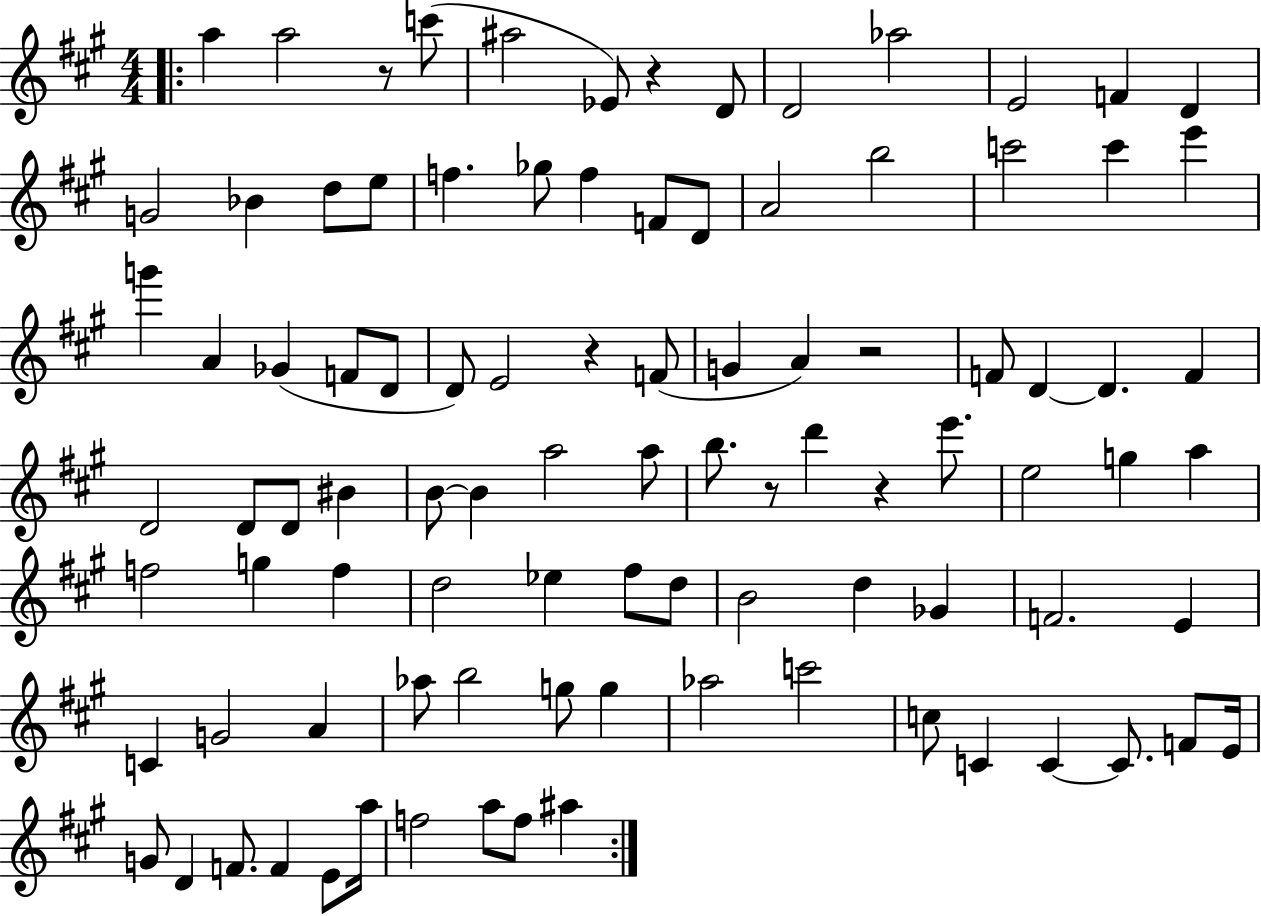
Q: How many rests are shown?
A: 6